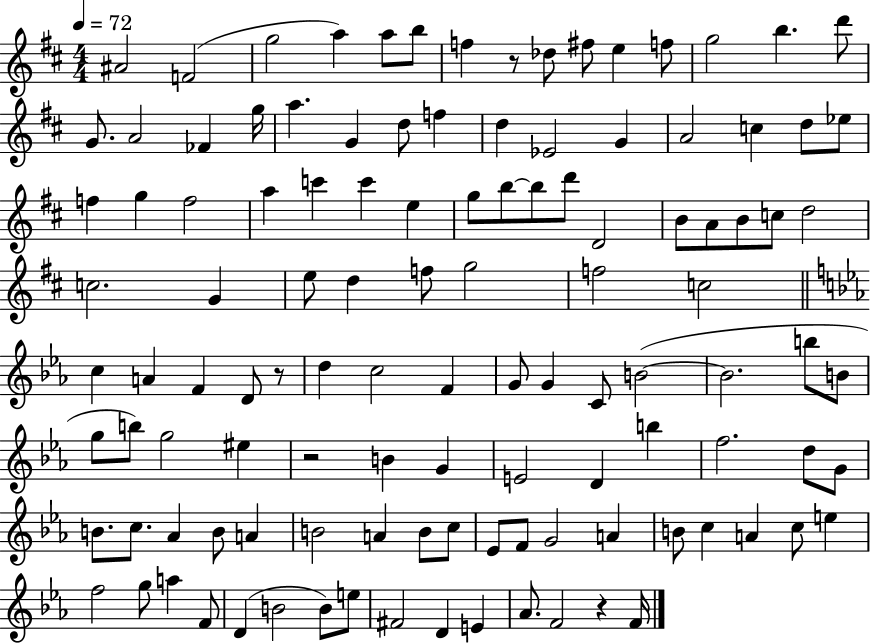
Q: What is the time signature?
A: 4/4